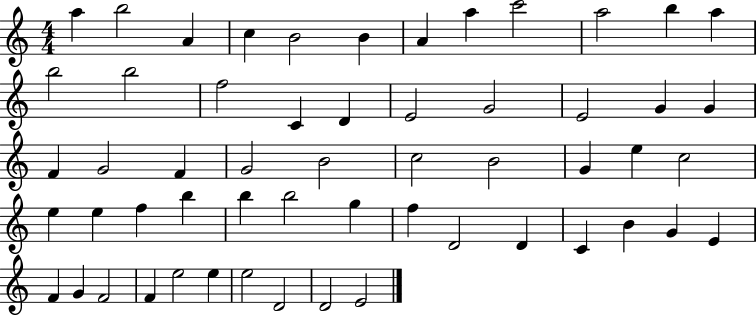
A5/q B5/h A4/q C5/q B4/h B4/q A4/q A5/q C6/h A5/h B5/q A5/q B5/h B5/h F5/h C4/q D4/q E4/h G4/h E4/h G4/q G4/q F4/q G4/h F4/q G4/h B4/h C5/h B4/h G4/q E5/q C5/h E5/q E5/q F5/q B5/q B5/q B5/h G5/q F5/q D4/h D4/q C4/q B4/q G4/q E4/q F4/q G4/q F4/h F4/q E5/h E5/q E5/h D4/h D4/h E4/h